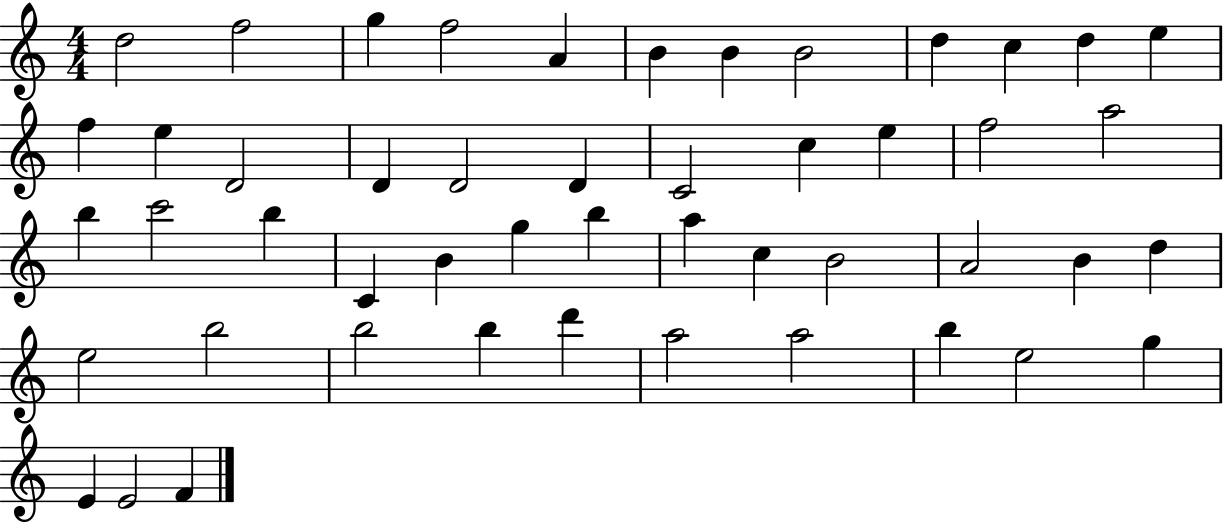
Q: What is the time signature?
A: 4/4